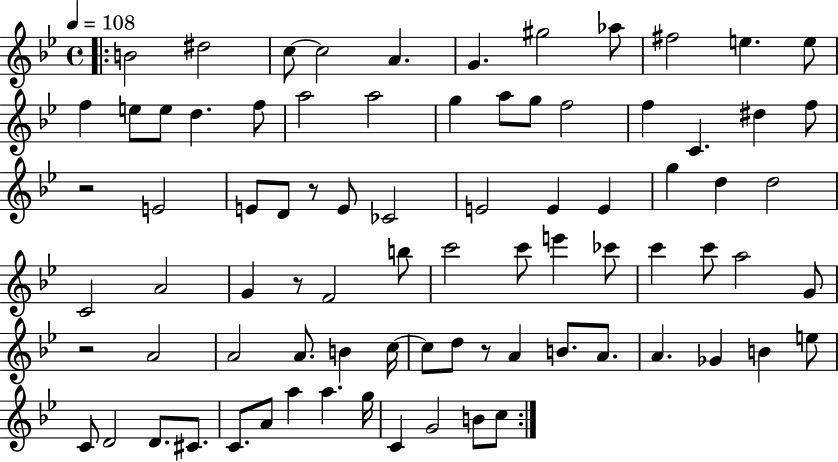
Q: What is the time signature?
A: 4/4